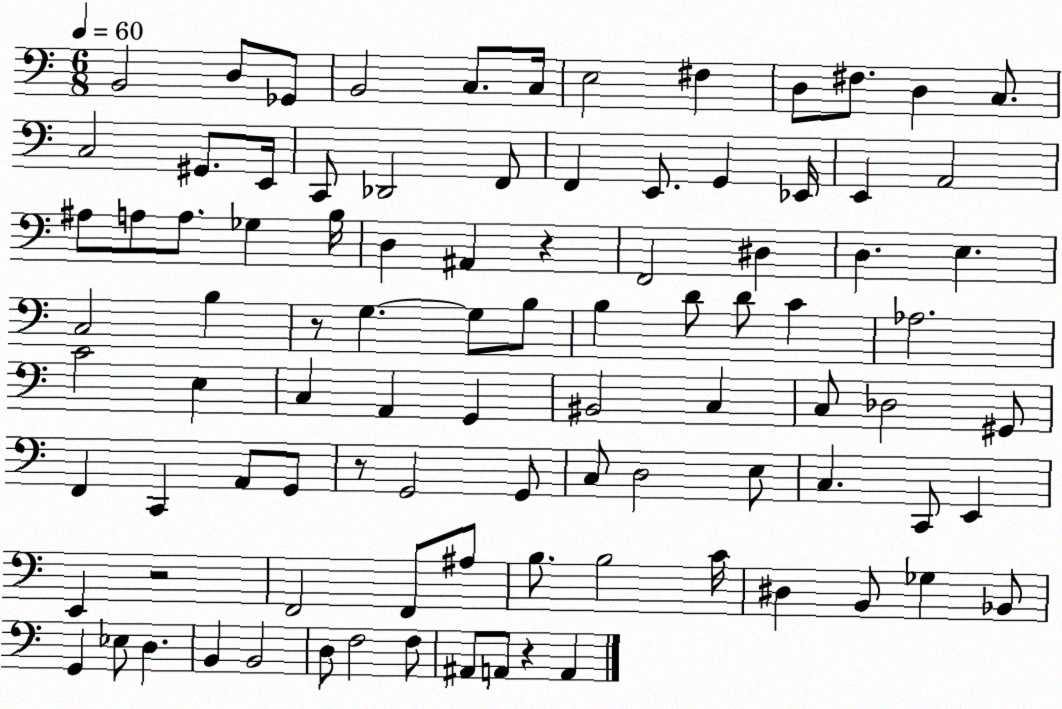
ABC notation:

X:1
T:
M:6/8
L:1/8
Q:1/4=60
K:C clef=bass
B,,4 D, _G,, | B,,4 C,3/2 C,/2 | E,4 ^F,2 | D, ^F,3/2 D,2 C,3/2 |
C,4 ^G,,3/2 E,,/2 | C,, _D,,4 F,, | F,,2 E,,3/2 G,,2 _E,,/2 | E,,2 A,,4 |
^A, =A, =A,3/2 _G,2 B,/2 | D,2 ^A,,2 z2 | F,,4 ^D,2 | D,3 E,3 |
C,4 B,2 | z G,3- G, B, | B,2 D D C2 | _A,6 |
C4 E,2 | C,2 A,,2 G,,2 | ^B,,4 C,2 | C, _D,4 ^G,, |
F,,2 C,,2 A,, G,, | z G,,4 G,, | C, D,4 E, | C,3 C,, E,,2 |
E,,2 z4 | F,,4 F,, ^A, | B,3/2 B,4 C/2 | ^D,2 B,, _G,2 _B,, |
G,,2 _E, D,3 | B,,2 B,,4 | D, F,4 F, | ^A,, =A,, z2 =A,,2 |]